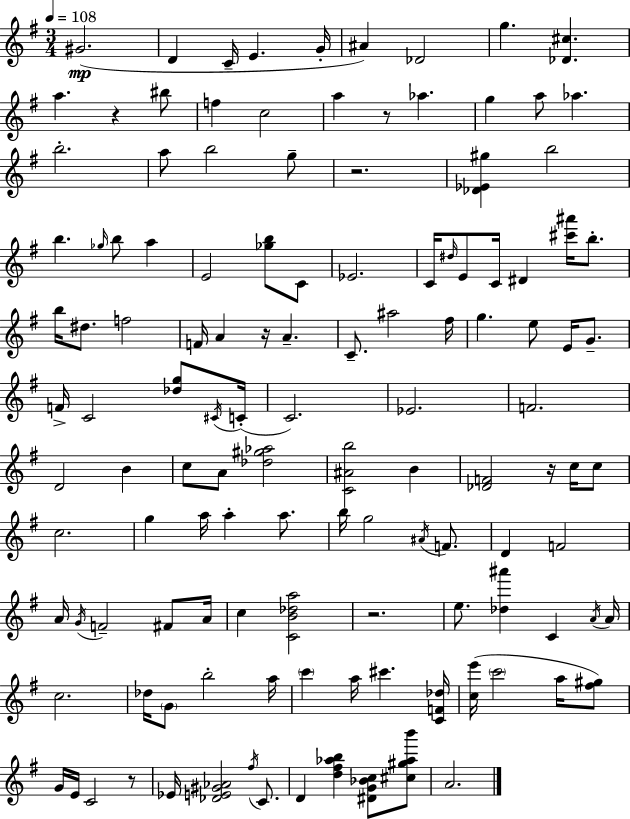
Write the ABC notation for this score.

X:1
T:
M:3/4
L:1/8
Q:1/4=108
K:G
(!mp!^G6 | D2 !tenuto!C/2 E3 .G/2 | ^A2) _D4 | g3 [_D^c]3 |
a3 z2 ^b | =f2 c4 | a2 z _a3 | g2 a _a3 |
.b6 | a b4 !tenuto!g | z6 | [_D_E^g]2 b4 |
b3 {_g/2} b a2 | E4 [_gb] C | _E6 | C/2 {^d/2} E C/2 ^D2 [^c'^a']/2 .b3/2 |
b/2 ^d3/2 =f4 | =F/2 A2 z/2 !tenuto!A3 | !tenuto!C3/2 ^a4 f/2 | g3 e E/2 !tenuto!G3/2 |
!accent!=F/2 C4 [_dg] {/^C/2} (.=C/2 | C6) | _E6 | =F6 |
D4 B2 | c A [_d^g_a]4 | [C^Ab]4 B2 | [_D=F]4 z/2 c/2 c |
c6 | g2 a/2 .a2 a3/2 | b/2 g4 {/^A/2} =F3/2 | D2 =F4 |
A/2 {/G/2} !tenuto!=F4 ^F A/2 | c2 [CB_da]4 | z6 | e3/2 [_d^a']2 C2 {/=A/2} =A/2 |
c6 | _d/2 G .b4 a/2 | c'2 a/2 ^c'3 [=C=F_d]/2 | ([ce']/2 c'4 a/2 [f^g]) |
G/2 E/2 C4 z | _E/2 [_D=E^G_A]4 {/f/2} C3/2 | D2 [df_ab]2 [^DG_Bc] [^c^g_a=b'] | A6 |]